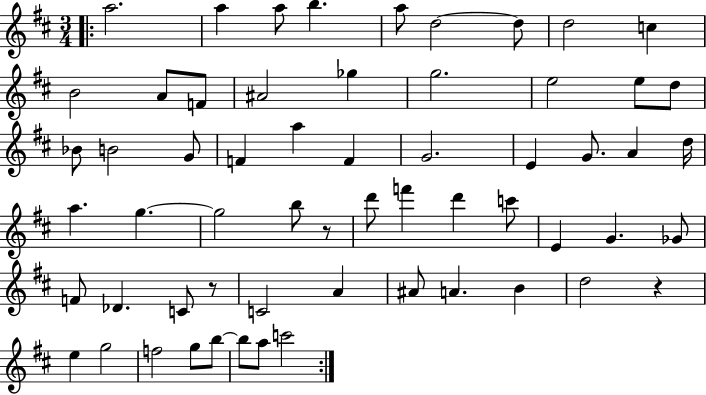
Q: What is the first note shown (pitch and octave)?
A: A5